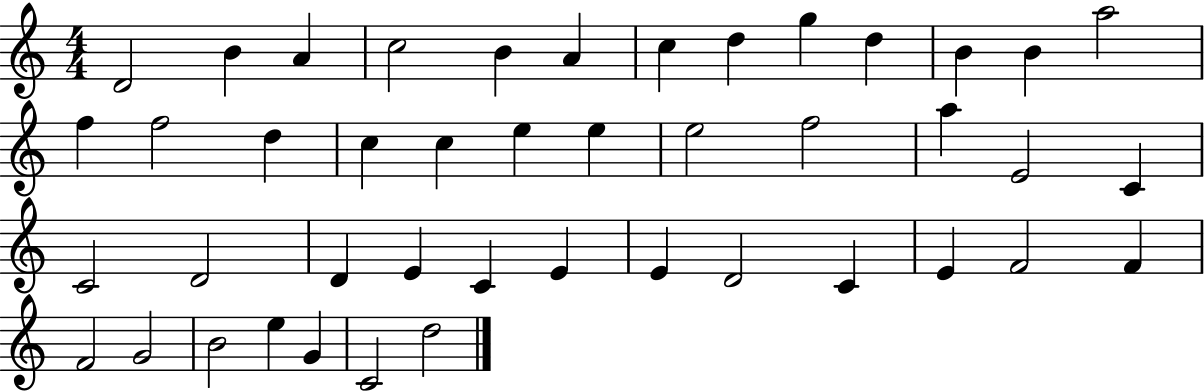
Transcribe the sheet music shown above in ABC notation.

X:1
T:
M:4/4
L:1/8
K:C
D4 B2 A2 | c4 B2 A2 | c2 d2 g2 d2 | B2 B2 a4 |
f2 f4 d2 | c2 c2 e2 e2 | e4 f4 | a2 E4 C2 |
C4 D4 | D2 E2 C2 E2 | E2 D4 C2 | E2 F4 F2 |
F4 G4 | B4 e2 G2 | C4 d4 |]